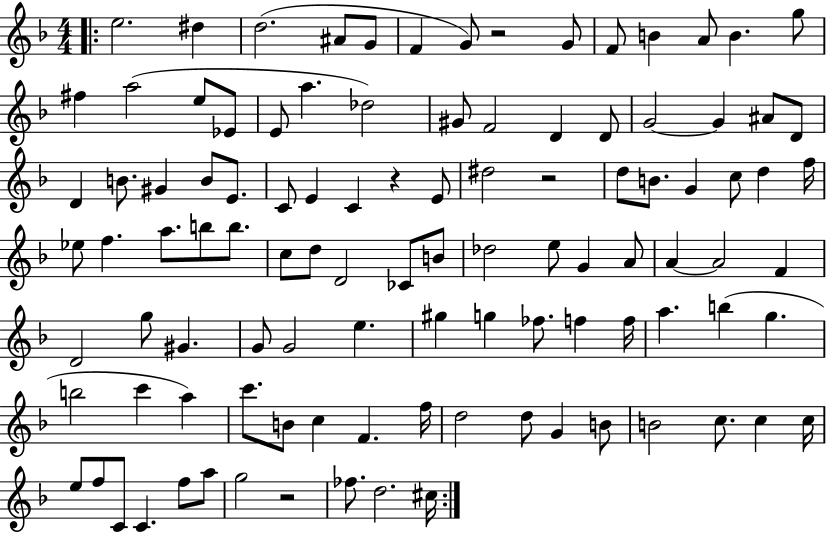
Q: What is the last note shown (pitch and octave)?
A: C#5